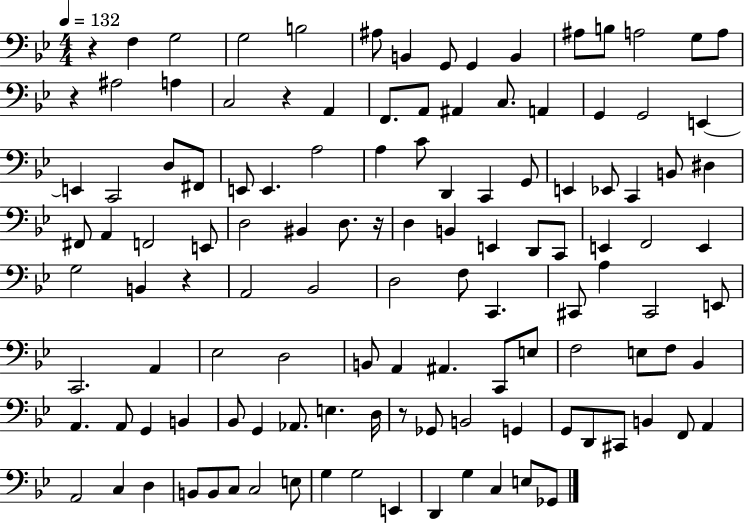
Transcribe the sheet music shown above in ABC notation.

X:1
T:
M:4/4
L:1/8
Q:1/4=132
K:Bb clef=bass
z2 F,2 G,4 | G,4 =B,4 | ^A, =B,,2 G,, G,,2 =B,,2 | ^A, =B, =A,4 G, =A, |
z2 ^A,4 =A,2 | C,4 z2 A,,2 | F,,3/2 A,, ^A,,2 C,3/2 =A,,2 | G,,2 G,,4 =E,,2- |
=E,,2 C,,4 D, ^F,, | =E,, =E,,3 A,4 | A,2 C D,,2 C,,2 G,, | =E,,2 _E,, C,,2 =B,, ^D,2 |
^F,, A,,2 =F,,4 =E,, | D,4 ^B,,2 D,3/2 z/2 | D,2 =B,,2 =E,,2 D,, C,, | =E,,2 F,,4 =E,,2 |
G,4 =B,,2 z2 | A,,4 B,,4 | D,4 F, C,,3 | ^C,, A,2 ^C,,4 =E,, |
C,,6 A,,2 | E,4 D,4 | =B,, A,,2 ^A,,3 C,, =E, | F,4 =E, F, B,,2 |
A,,3 A,, G,,2 =B,,2 | B,, G,,2 _A,,3/2 =E,3 D,/2 | z _G,, =B,,4 =G,,2 | G,, D,, ^C,, =B,,2 F,, A,,2 |
A,,4 C,2 D,2 | =B,, =B,, C, C,4 =E, | G,2 G,4 =E,,2 | D,,2 G,2 C,2 =E, _G,, |]